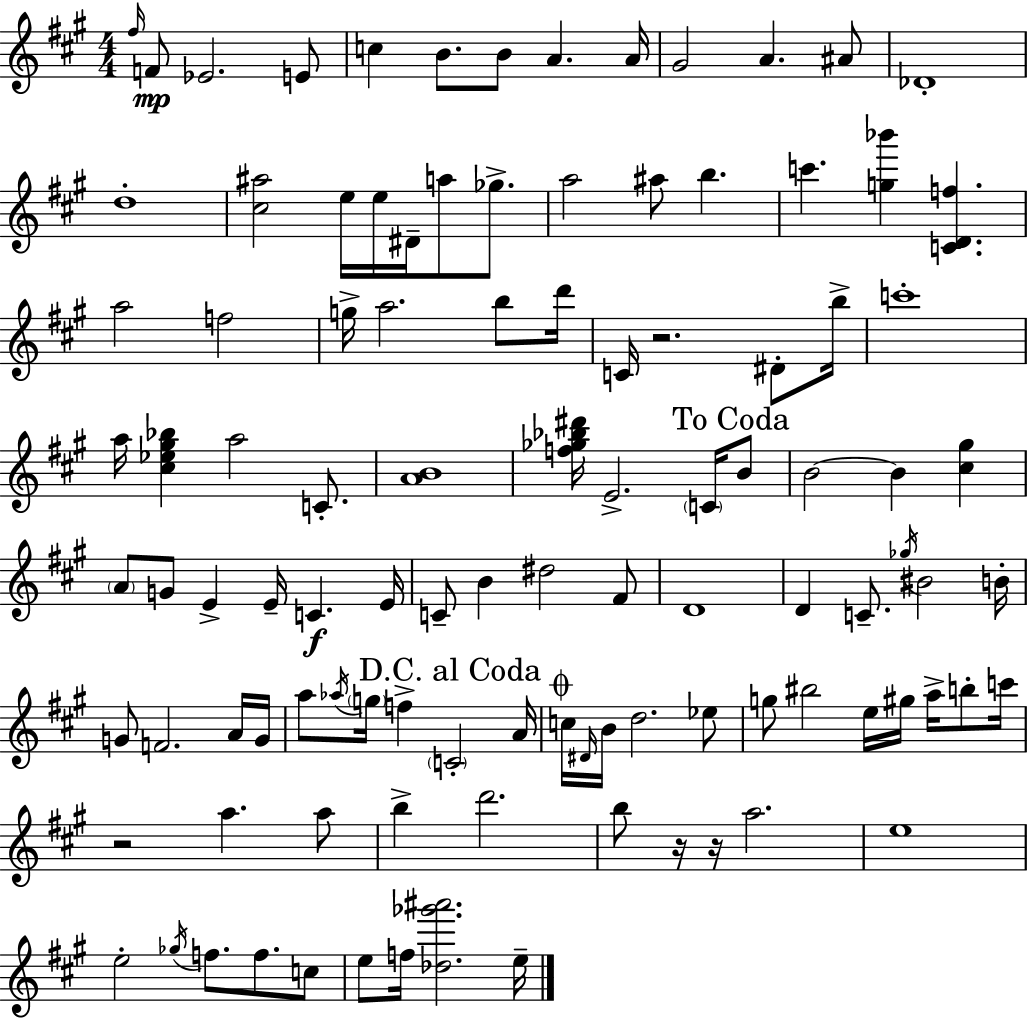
{F#5/s} F4/e Eb4/h. E4/e C5/q B4/e. B4/e A4/q. A4/s G#4/h A4/q. A#4/e Db4/w D5/w [C#5,A#5]/h E5/s E5/s D#4/s A5/e Gb5/e. A5/h A#5/e B5/q. C6/q. [G5,Bb6]/q [C4,D4,F5]/q. A5/h F5/h G5/s A5/h. B5/e D6/s C4/s R/h. D#4/e B5/s C6/w A5/s [C#5,Eb5,G#5,Bb5]/q A5/h C4/e. [A4,B4]/w [F5,Gb5,Bb5,D#6]/s E4/h. C4/s B4/e B4/h B4/q [C#5,G#5]/q A4/e G4/e E4/q E4/s C4/q. E4/s C4/e B4/q D#5/h F#4/e D4/w D4/q C4/e. {Gb5/s} B#4/h B4/s G4/e F4/h. A4/s G4/s A5/e {Ab5/s} G5/s F5/q C4/h A4/s C5/s {D#4/s} B4/s D5/h. Eb5/e G5/e B#5/h E5/s G#5/s A5/s B5/e C6/s R/h A5/q. A5/e B5/q D6/h. B5/e R/s R/s A5/h. E5/w E5/h {Gb5/s} F5/e. F5/e. C5/e E5/e F5/s [Db5,Gb6,A#6]/h. E5/s